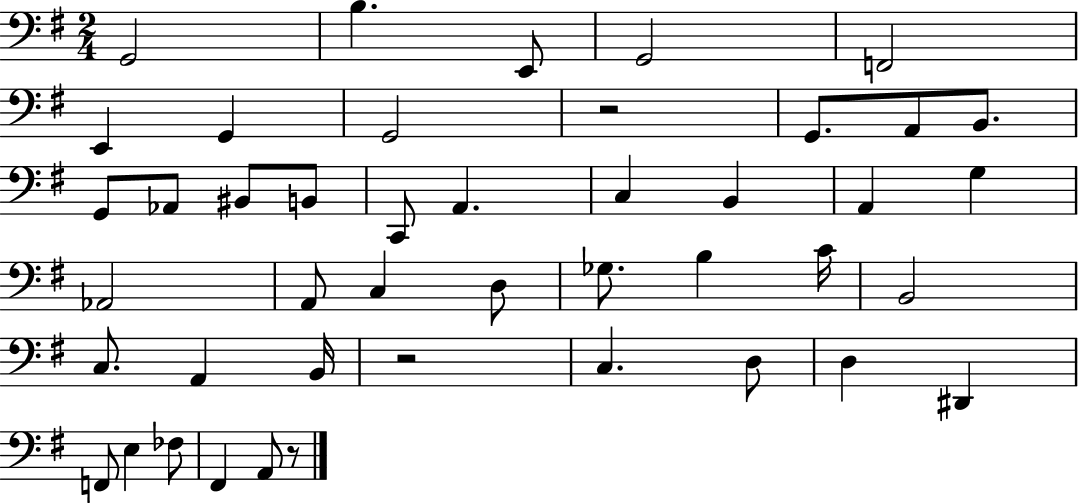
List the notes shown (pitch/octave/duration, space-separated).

G2/h B3/q. E2/e G2/h F2/h E2/q G2/q G2/h R/h G2/e. A2/e B2/e. G2/e Ab2/e B#2/e B2/e C2/e A2/q. C3/q B2/q A2/q G3/q Ab2/h A2/e C3/q D3/e Gb3/e. B3/q C4/s B2/h C3/e. A2/q B2/s R/h C3/q. D3/e D3/q D#2/q F2/e E3/q Fb3/e F#2/q A2/e R/e